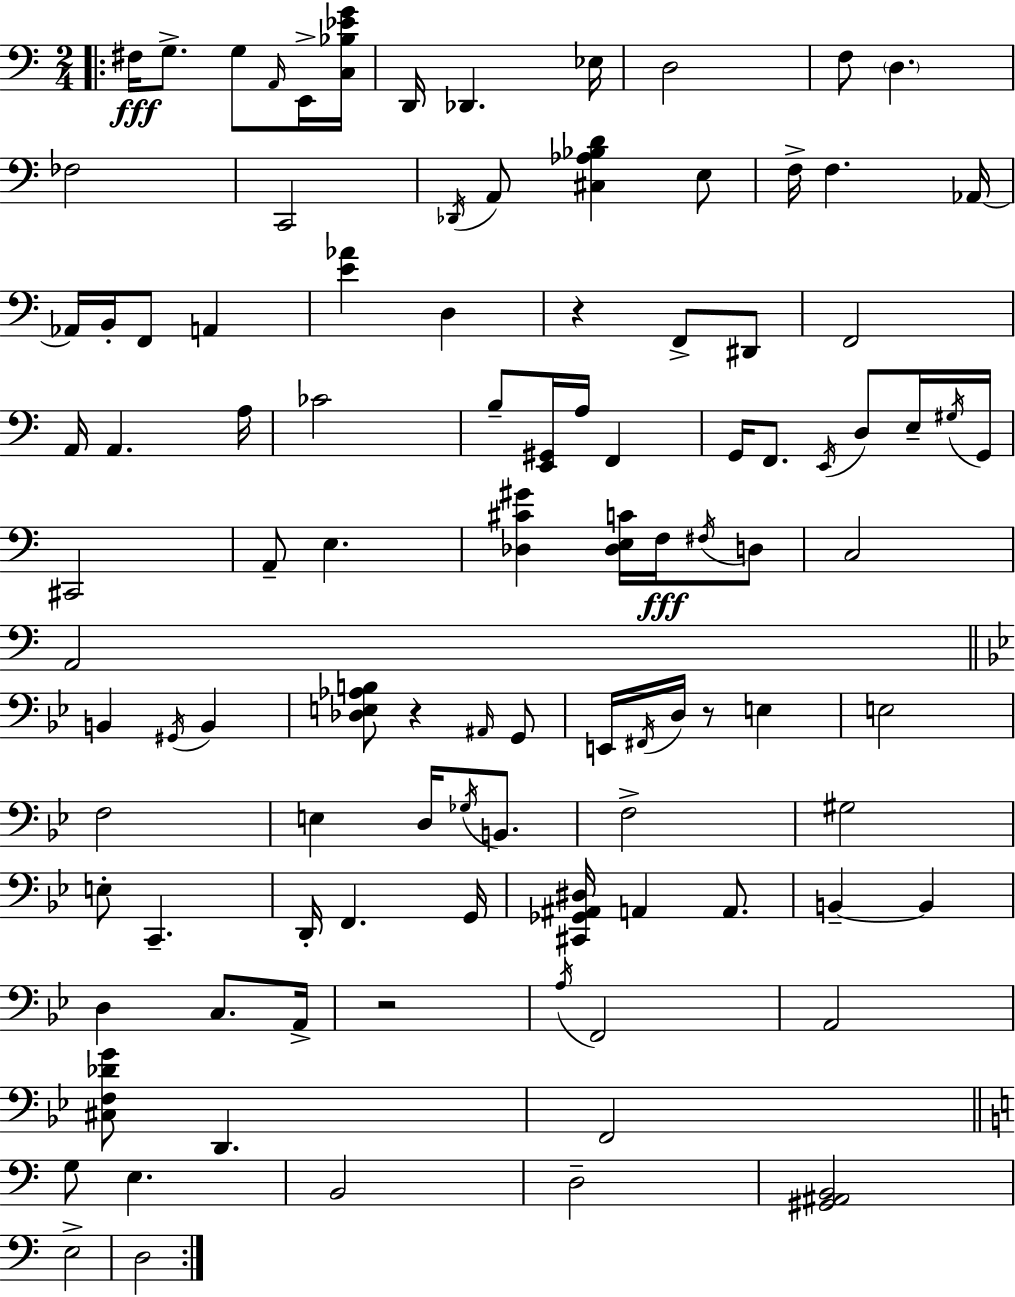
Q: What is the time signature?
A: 2/4